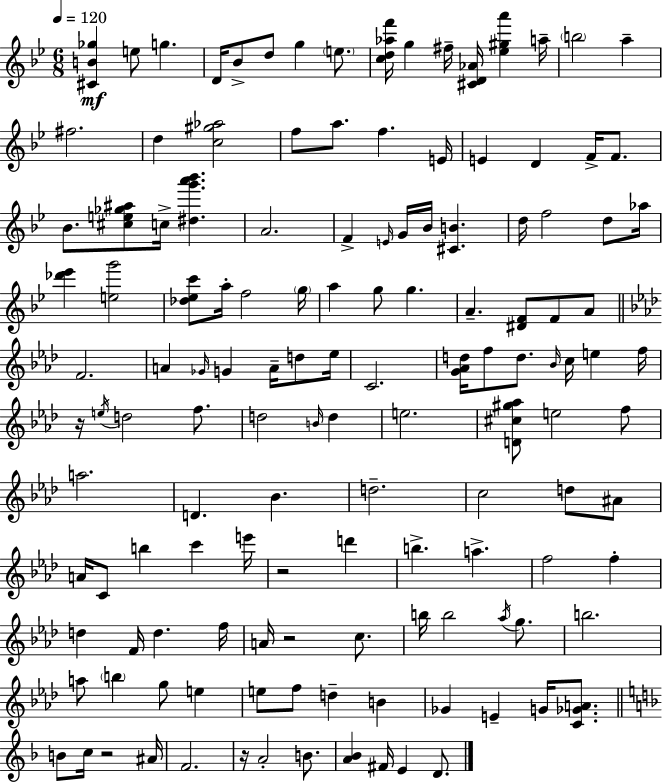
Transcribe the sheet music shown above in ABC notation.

X:1
T:
M:6/8
L:1/8
Q:1/4=120
K:Gm
!mf![^C=B_g]2 =e =g3 | D/2 !accent!B d g2 =e3/2 | [cd_af']/2 g2 !tenuto!^f/2 [^CD_A]/2 [e^g=a']2 !tenuto!=a/2 | =b4 !tenuto!a2 |
^f6 | d2 [c^g_a]4 | f a3/2 f3 =E/2 | =E2 D2 !accent!F/2 F3/2 |
B3/2 [^c=e_g^a] !accent!=c/2 [^d=g'=a'b']3 | A6 | !accent!F2 {=E/2} G/2 B/2 [^C=B]3 | d/2 f4 d _a/2 |
[_d'e']2 [=eg']4 | [_dec'] .a/2 f4 g/2 | a2 g g3 | !tenuto!A3 [^DF] F A ||
K:Fm
F6 | =A2 {_G/2} =G2 !tenuto!=A/2 =d e/2 | C6 | [GA=d]/2 f =d3/2 {B/2} c/2 =e2 f/2 |
z/2 {/=e/2} =d4 f3/2 | =d4 {=B/2} =d2 | =e6 | [=D^c^ga] =e4 f |
=a6 | =D3 B3 | !tenuto!=d6 | c4 =d ^A |
=A/2 C =b2 c'2 =e'/2 | z4 =d'2 | !accent!=b3 !accent!=a3 | f4 .f2 |
=d2 F/2 =d3 f/2 | =A/2 z4 c3/2 | =b/2 =b4 {/a/2} g3/2 | =b6 |
=a =b2 g =e2 | =e f !tenuto!=d2 =B2 | _G2 !tenuto!=E2 =G/2 [C_G=A]3/2 ||
K:F
=B c/2 z4 ^A/2 | F6 | z/2 .A4 =B3/2 | [AB]2 ^F/2 E2 D3/2 |]